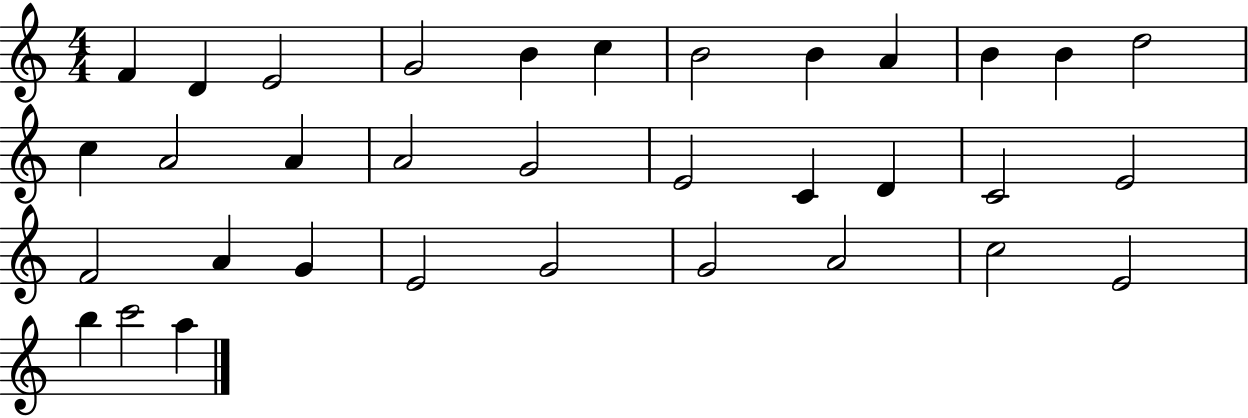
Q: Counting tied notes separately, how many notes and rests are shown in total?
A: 34